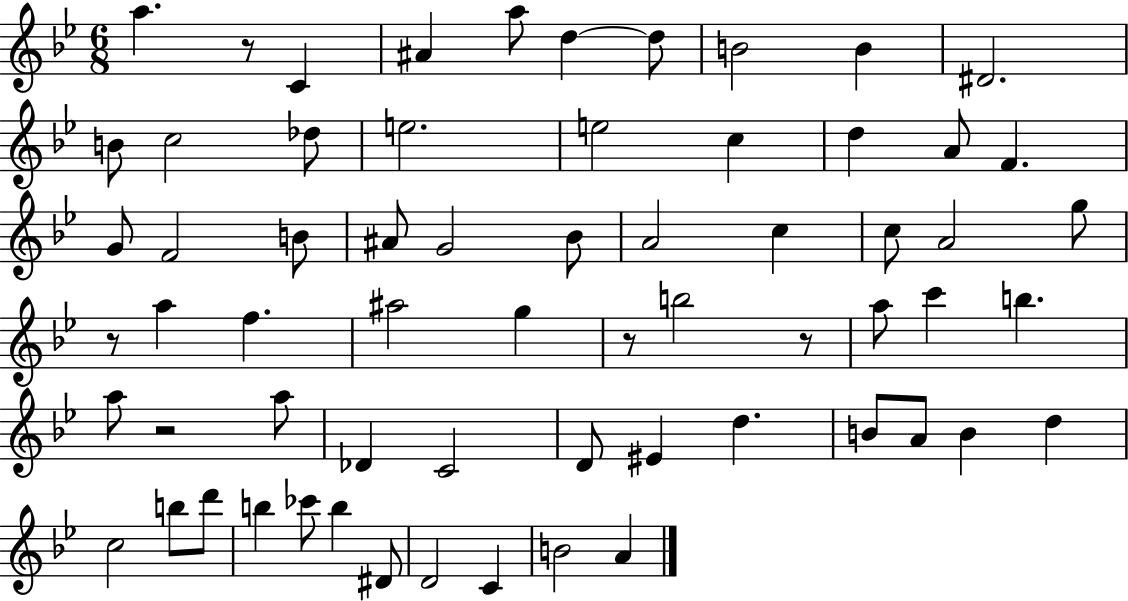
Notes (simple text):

A5/q. R/e C4/q A#4/q A5/e D5/q D5/e B4/h B4/q D#4/h. B4/e C5/h Db5/e E5/h. E5/h C5/q D5/q A4/e F4/q. G4/e F4/h B4/e A#4/e G4/h Bb4/e A4/h C5/q C5/e A4/h G5/e R/e A5/q F5/q. A#5/h G5/q R/e B5/h R/e A5/e C6/q B5/q. A5/e R/h A5/e Db4/q C4/h D4/e E#4/q D5/q. B4/e A4/e B4/q D5/q C5/h B5/e D6/e B5/q Cb6/e B5/q D#4/e D4/h C4/q B4/h A4/q